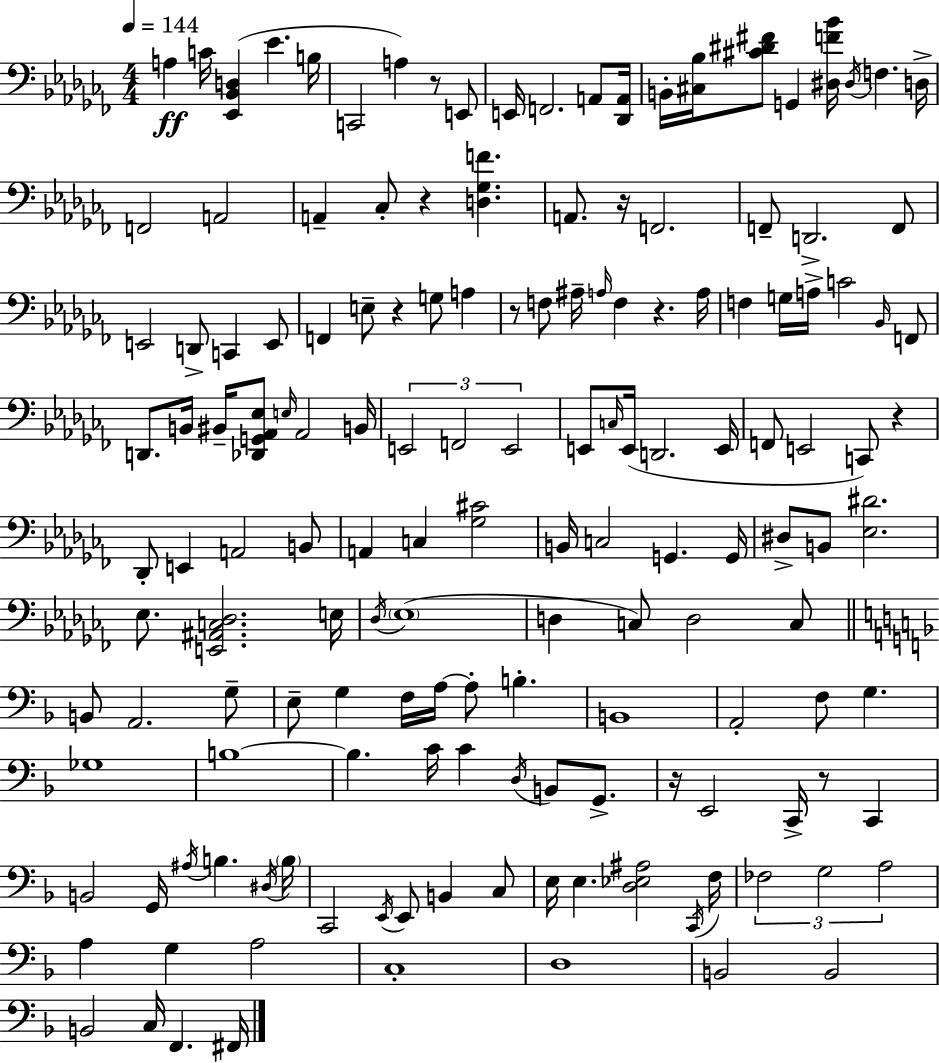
A3/q C4/s [Eb2,Bb2,D3]/q Eb4/q. B3/s C2/h A3/q R/e E2/e E2/s F2/h. A2/e [Db2,A2]/s B2/s [C#3,Bb3]/s [C#4,D#4,F#4]/e G2/q [D#3,F4,Bb4]/s {D#3/s} F3/q. D3/s F2/h A2/h A2/q Cb3/e R/q [D3,Gb3,F4]/q. A2/e. R/s F2/h. F2/e D2/h. F2/e E2/h D2/e C2/q E2/e F2/q E3/e R/q G3/e A3/q R/e F3/e A#3/s {A3/s} F3/q R/q. A3/s F3/q G3/s A3/s C4/h {Bb2/s} F2/e D2/e. B2/s B#2/s [Db2,G2,Ab2,Eb3]/e {E3/s} Ab2/h B2/s 3(E2/h F2/h E2/h) E2/e {C3/s} E2/s D2/h. E2/s F2/e E2/h C2/e R/q Db2/e E2/q A2/h B2/e A2/q C3/q [Gb3,C#4]/h B2/s C3/h G2/q. G2/s D#3/e B2/e [Eb3,D#4]/h. Eb3/e. [E2,A#2,C3,Db3]/h. E3/s {Db3/s} Eb3/w D3/q C3/e D3/h C3/e B2/e A2/h. G3/e E3/e G3/q F3/s A3/s A3/e B3/q. B2/w A2/h F3/e G3/q. Gb3/w B3/w B3/q. C4/s C4/q {D3/s} B2/e G2/e. R/s E2/h C2/s R/e C2/q B2/h G2/s {A#3/s} B3/q. {D#3/s} B3/s C2/h {E2/s} E2/e B2/q C3/e E3/s E3/q. [D3,Eb3,A#3]/h {C2/s} F3/s 3(Fb3/h G3/h A3/h) A3/q G3/q A3/h C3/w D3/w B2/h B2/h B2/h C3/s F2/q. F#2/s